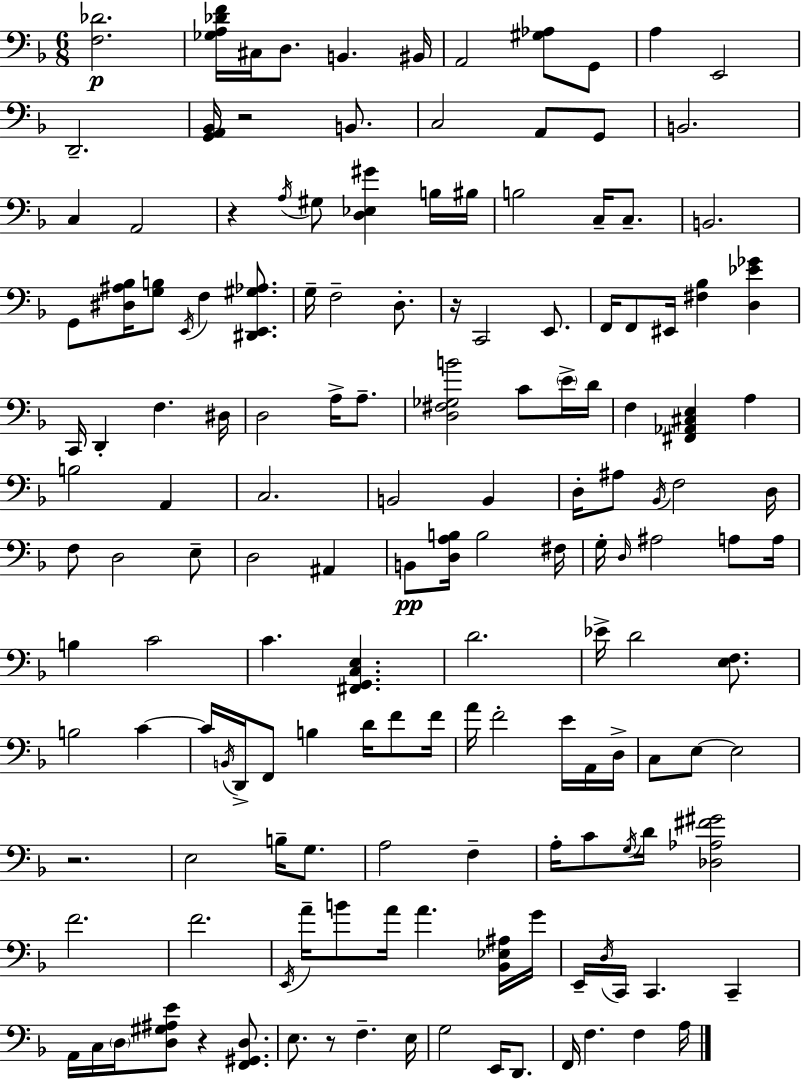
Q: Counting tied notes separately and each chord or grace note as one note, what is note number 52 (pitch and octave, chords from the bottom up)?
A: A3